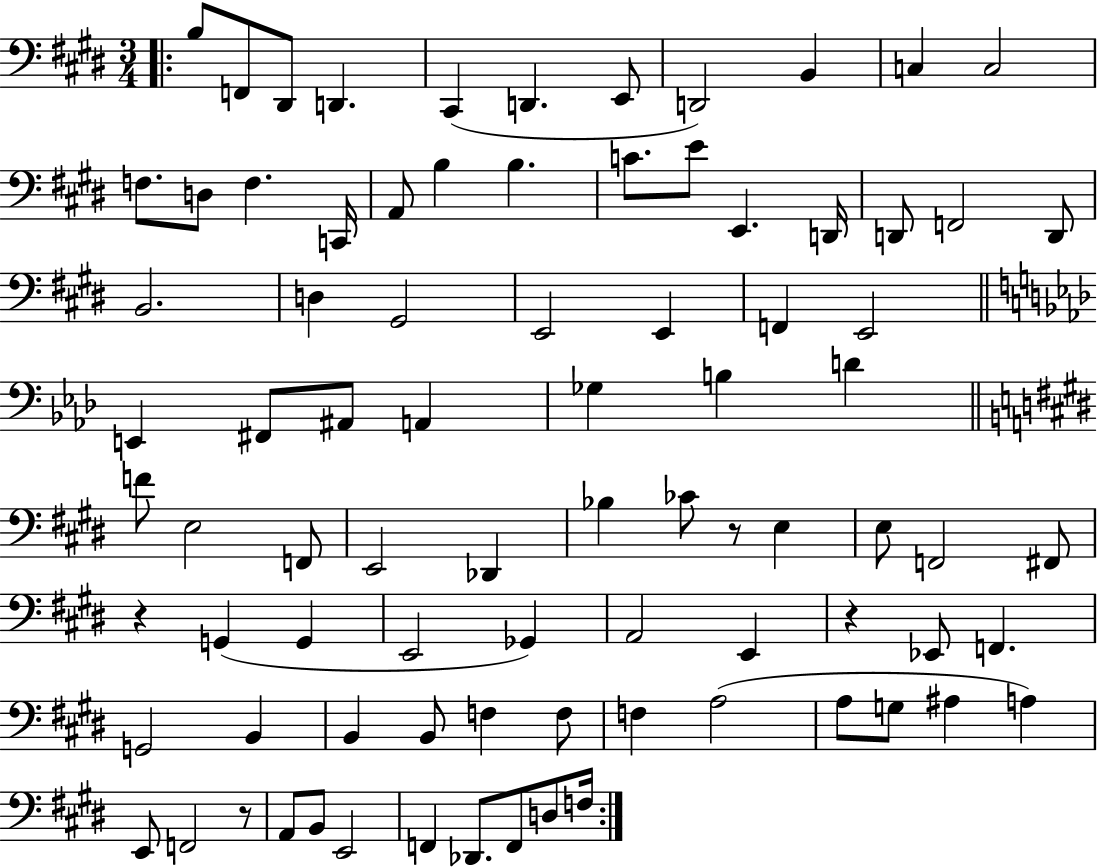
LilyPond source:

{
  \clef bass
  \numericTimeSignature
  \time 3/4
  \key e \major
  \repeat volta 2 { \bar ".|:" b8 f,8 dis,8 d,4. | cis,4( d,4. e,8 | d,2) b,4 | c4 c2 | \break f8. d8 f4. c,16 | a,8 b4 b4. | c'8. e'8 e,4. d,16 | d,8 f,2 d,8 | \break b,2. | d4 gis,2 | e,2 e,4 | f,4 e,2 | \break \bar "||" \break \key aes \major e,4 fis,8 ais,8 a,4 | ges4 b4 d'4 | \bar "||" \break \key e \major f'8 e2 f,8 | e,2 des,4 | bes4 ces'8 r8 e4 | e8 f,2 fis,8 | \break r4 g,4( g,4 | e,2 ges,4) | a,2 e,4 | r4 ees,8 f,4. | \break g,2 b,4 | b,4 b,8 f4 f8 | f4 a2( | a8 g8 ais4 a4) | \break e,8 f,2 r8 | a,8 b,8 e,2 | f,4 des,8. f,8 d8 f16 | }
}